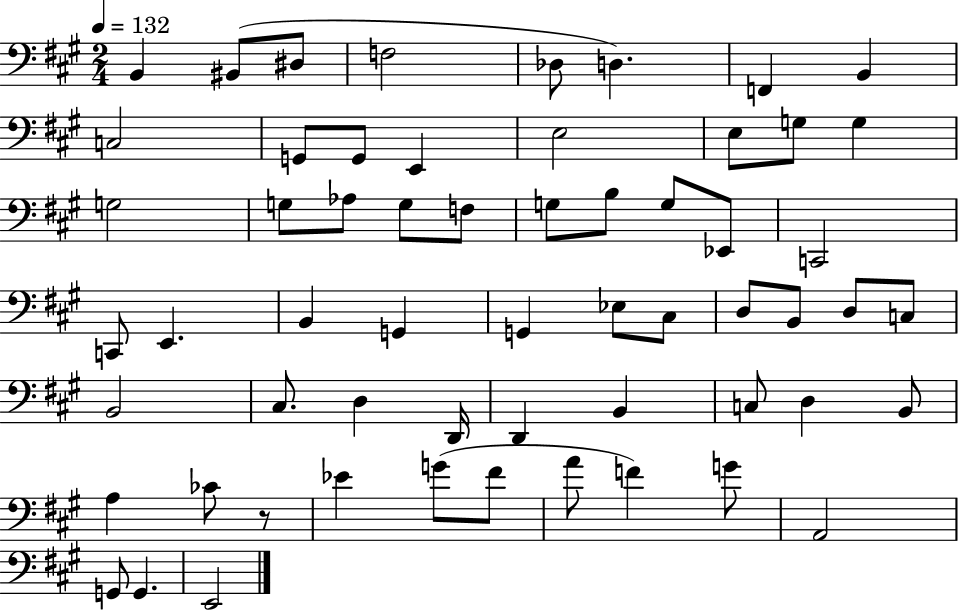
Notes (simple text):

B2/q B#2/e D#3/e F3/h Db3/e D3/q. F2/q B2/q C3/h G2/e G2/e E2/q E3/h E3/e G3/e G3/q G3/h G3/e Ab3/e G3/e F3/e G3/e B3/e G3/e Eb2/e C2/h C2/e E2/q. B2/q G2/q G2/q Eb3/e C#3/e D3/e B2/e D3/e C3/e B2/h C#3/e. D3/q D2/s D2/q B2/q C3/e D3/q B2/e A3/q Cb4/e R/e Eb4/q G4/e F#4/e A4/e F4/q G4/e A2/h G2/e G2/q. E2/h